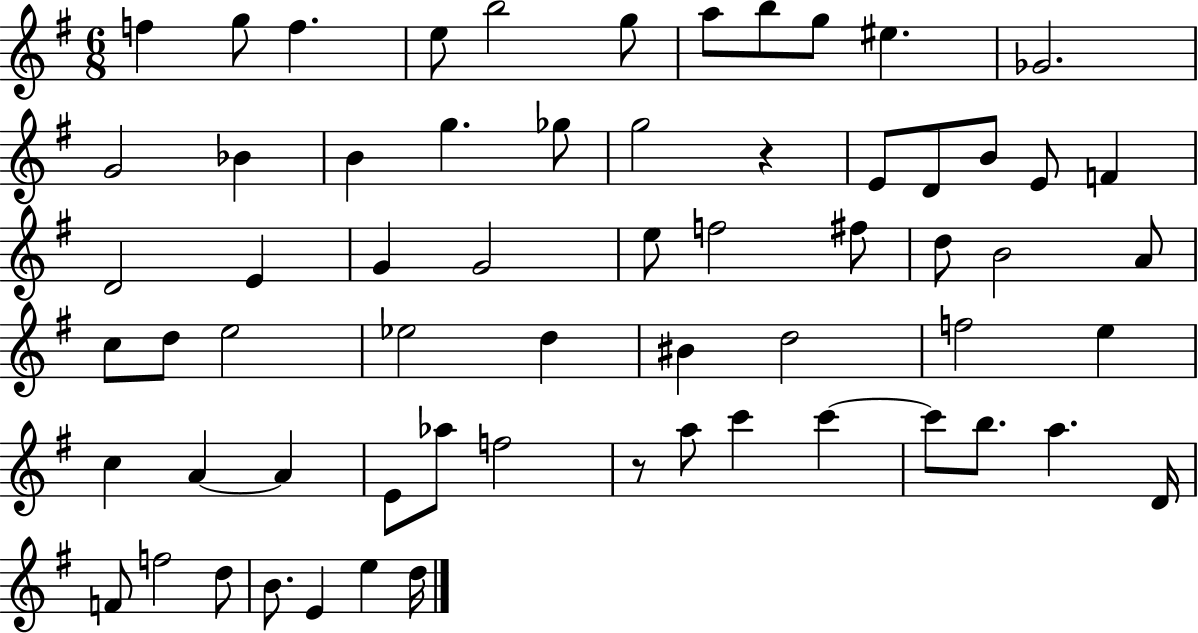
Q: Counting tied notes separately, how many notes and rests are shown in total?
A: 63